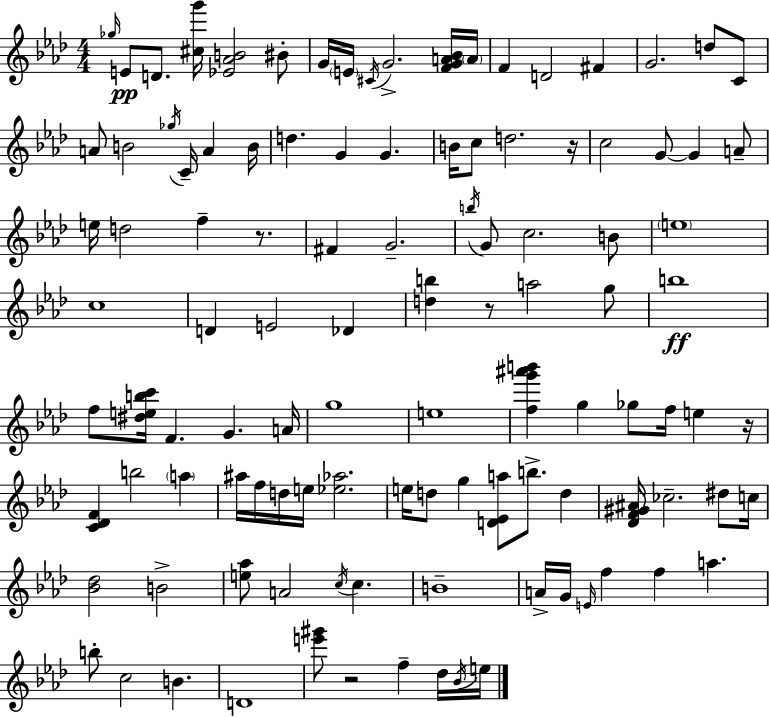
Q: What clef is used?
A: treble